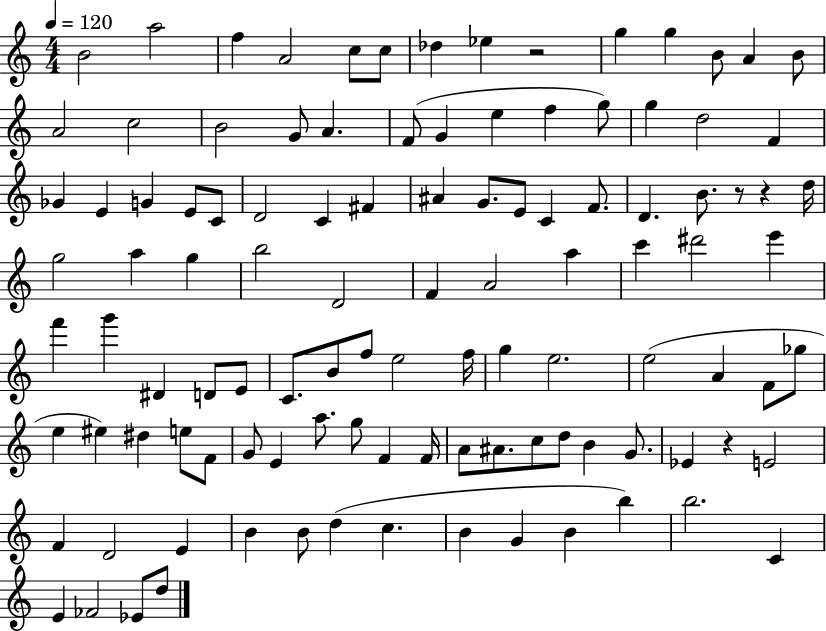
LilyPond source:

{
  \clef treble
  \numericTimeSignature
  \time 4/4
  \key c \major
  \tempo 4 = 120
  b'2 a''2 | f''4 a'2 c''8 c''8 | des''4 ees''4 r2 | g''4 g''4 b'8 a'4 b'8 | \break a'2 c''2 | b'2 g'8 a'4. | f'8( g'4 e''4 f''4 g''8) | g''4 d''2 f'4 | \break ges'4 e'4 g'4 e'8 c'8 | d'2 c'4 fis'4 | ais'4 g'8. e'8 c'4 f'8. | d'4. b'8. r8 r4 d''16 | \break g''2 a''4 g''4 | b''2 d'2 | f'4 a'2 a''4 | c'''4 dis'''2 e'''4 | \break f'''4 g'''4 dis'4 d'8 e'8 | c'8. b'8 f''8 e''2 f''16 | g''4 e''2. | e''2( a'4 f'8 ges''8 | \break e''4 eis''4) dis''4 e''8 f'8 | g'8 e'4 a''8. g''8 f'4 f'16 | a'8 ais'8. c''8 d''8 b'4 g'8. | ees'4 r4 e'2 | \break f'4 d'2 e'4 | b'4 b'8 d''4( c''4. | b'4 g'4 b'4 b''4) | b''2. c'4 | \break e'4 fes'2 ees'8 d''8 | \bar "|."
}